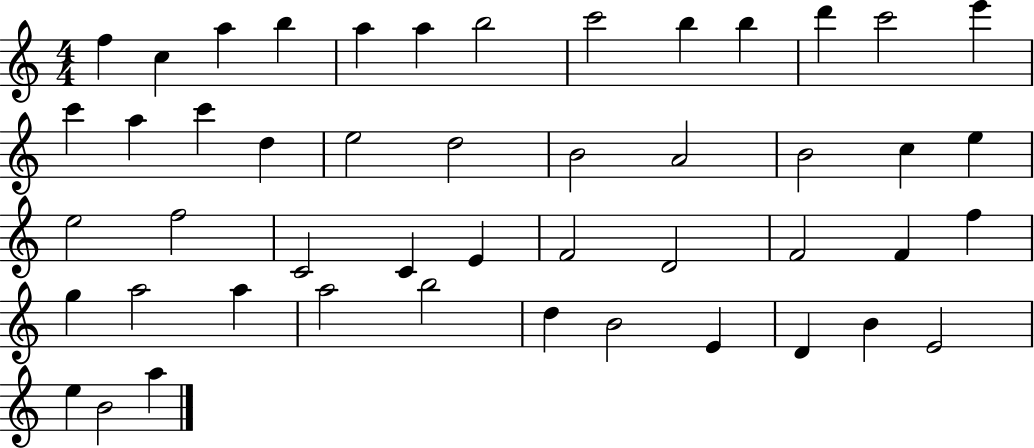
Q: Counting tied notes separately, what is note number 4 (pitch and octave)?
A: B5